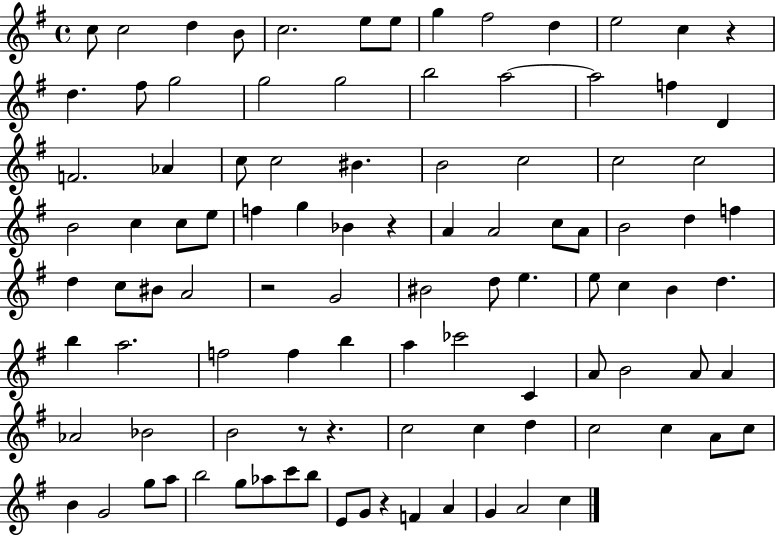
{
  \clef treble
  \time 4/4
  \defaultTimeSignature
  \key g \major
  c''8 c''2 d''4 b'8 | c''2. e''8 e''8 | g''4 fis''2 d''4 | e''2 c''4 r4 | \break d''4. fis''8 g''2 | g''2 g''2 | b''2 a''2~ | a''2 f''4 d'4 | \break f'2. aes'4 | c''8 c''2 bis'4. | b'2 c''2 | c''2 c''2 | \break b'2 c''4 c''8 e''8 | f''4 g''4 bes'4 r4 | a'4 a'2 c''8 a'8 | b'2 d''4 f''4 | \break d''4 c''8 bis'8 a'2 | r2 g'2 | bis'2 d''8 e''4. | e''8 c''4 b'4 d''4. | \break b''4 a''2. | f''2 f''4 b''4 | a''4 ces'''2 c'4 | a'8 b'2 a'8 a'4 | \break aes'2 bes'2 | b'2 r8 r4. | c''2 c''4 d''4 | c''2 c''4 a'8 c''8 | \break b'4 g'2 g''8 a''8 | b''2 g''8 aes''8 c'''8 b''8 | e'8 g'8 r4 f'4 a'4 | g'4 a'2 c''4 | \break \bar "|."
}